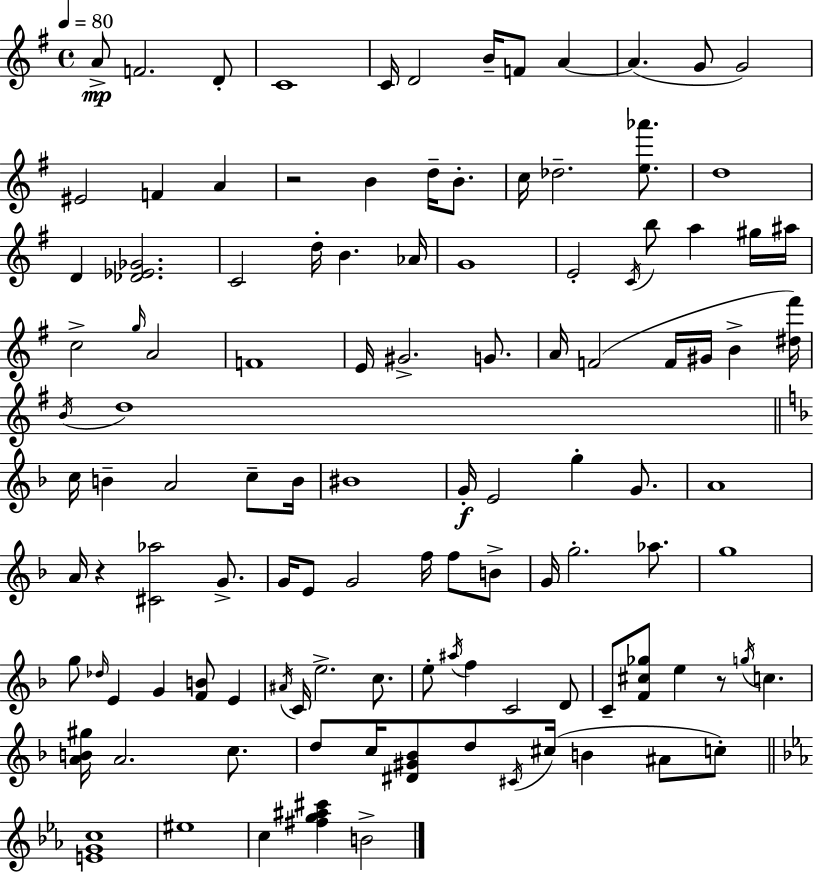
X:1
T:
M:C
L:1/8
Q:1/4=80
K:G
!mp!!accent!A =F6 .D | C8 | C/2 D4 !tenuto!B/2 =F A2- | (A3 G G4) |
^E4 =F2 A2 | z4 B2 !tenuto!d/2 .B3/2 | c/2 !tenuto!_d6 [e_a']3/2 | d8 |
D2 [_D_E_G]6 | C4 .d/2 B3 _A/2 | G8 | .E4 {/C/2} b a2 ^g/2 ^a/2 |
!accent!c4 {g/2} A4 | =F8 | E/2 !accent!^G6 =G3/2 | A/2 (=F4 =F/2 ^G/2 !accent!B2 [^d^f']/2) |
{/B/2} d8 ||
K:F
c/2 !tenuto!=B2 A4 !tenuto!c =B/2 | ^B8 | !f!.G/2 E4 .g2 G3/2 | A8 |
A/2 z2 [^C_a]4 !accent!G3/2 | G/2 E G4 f/2 f !accent!=B | G/2 .g6 _a3/2 | g8 |
g {_d/2} E2 G2 [F=B] E2 | {/^A/2} C/2 !accent!e6 c3/2 | .e {/^a/2} f2 C4 D | !tenuto!C [F^c_g] e2 z {/=g/2} =c3 |
[A=B^g]/2 A6 c3/2 | d c/2 [^D^GB] =d {/^C/2} (^c/2 =B2 ^A .=c) ||
K:Eb
[=EGc]8 | ^e8 | c2 [^fg^a^c']2 !accent!=B4 |]